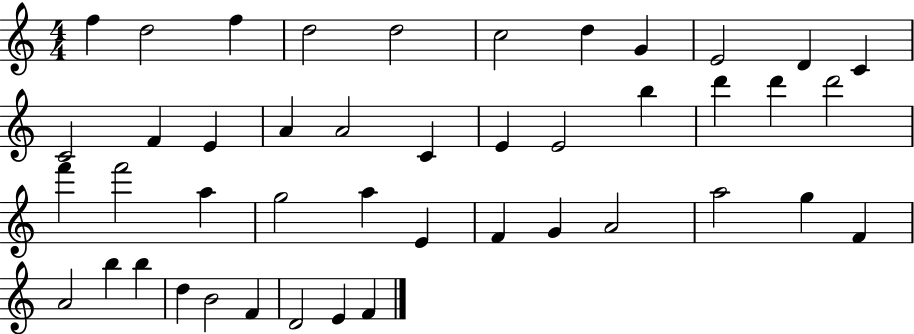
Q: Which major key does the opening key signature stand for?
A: C major